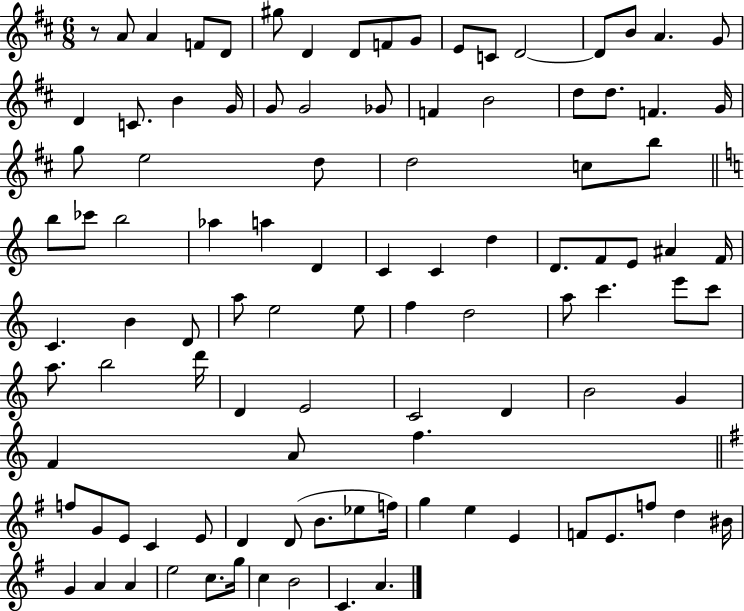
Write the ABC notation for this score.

X:1
T:
M:6/8
L:1/8
K:D
z A A2 =F D | ^g D2 D =F =G | E =C D4- | D B A3 G |
D2 =C3/2 B2 G/2 | G G4 _G | =F2 B4 | d d3/2 =F3 G/2 |
g e4 d | d4 =c b ||
K:C
b _c' b4 | _a2 =a2 D2 | C2 C2 d2 | D3/2 F E ^A2 F/2 |
C3 B2 D | a e4 e | f2 d4 | a c'3 e' c' |
a3/2 b4 d'/2 | D2 E4 | C4 D2 | B4 G2 |
F2 A f3 ||
K:Em
=f G E C2 E | D2 (D B3/2 _e =f/2) | g2 e2 E2 | =F E3/2 =f d2 ^B/2 |
G2 A2 A2 | e4 c3/2 g/2 | c2 B4 | C3 A3 |]